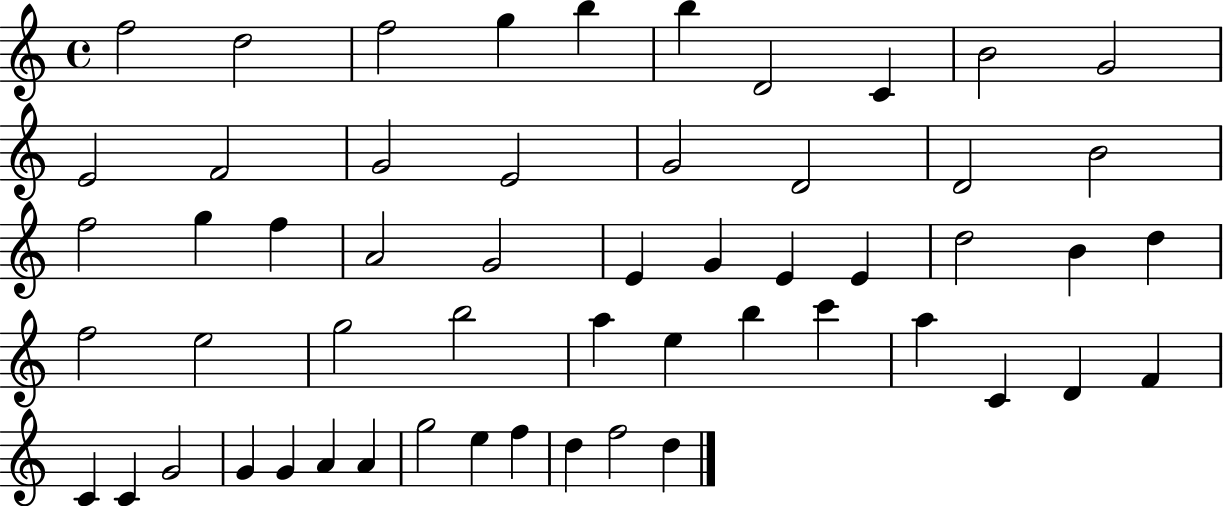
X:1
T:
M:C
L:1/8
K:C
f4 d4 | f4 g2 b2 | b2 D4 C2 | B4 G4 |
E4 F4 | G4 E4 | G4 D4 | D4 B4 |
f4 g2 f2 | A4 G4 | E2 G2 E2 E2 | d4 B2 d2 |
f4 e4 | g4 b4 | a2 e2 b2 c'2 | a2 C2 D2 F2 |
C2 C2 G4 | G2 G2 A2 A2 | g4 e2 f2 | d2 f4 d2 |]